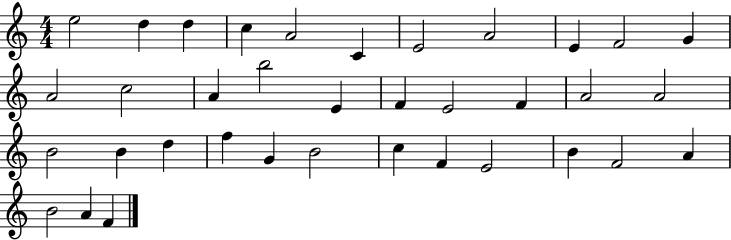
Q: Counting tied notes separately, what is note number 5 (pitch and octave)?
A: A4